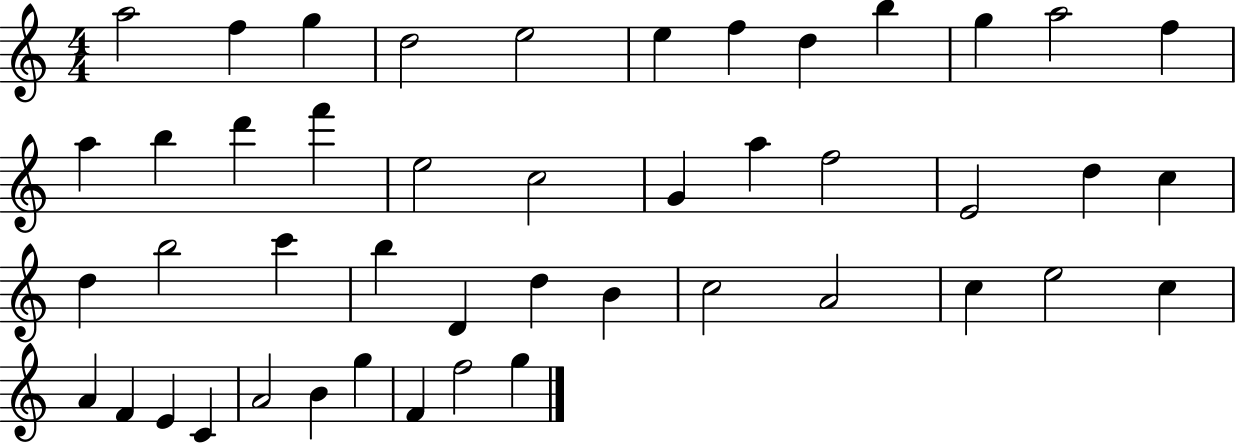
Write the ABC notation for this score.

X:1
T:
M:4/4
L:1/8
K:C
a4 f2 g2 | d4 e4 | e2 f2 d2 b2 | g2 a4 f2 |
a2 b2 d'2 f'2 | e4 c4 | G2 a2 f4 | E4 d2 c2 |
d2 b4 c'2 | b2 D2 d2 B2 | c4 A4 | c2 e4 c2 |
A2 F2 E2 C2 | A4 B2 g2 | F2 f4 g2 |]